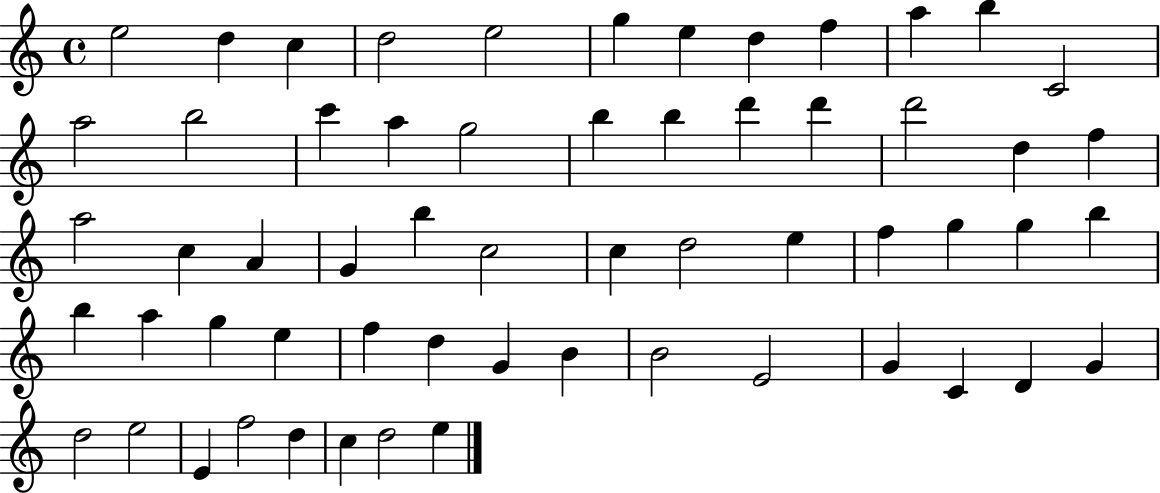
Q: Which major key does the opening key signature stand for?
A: C major